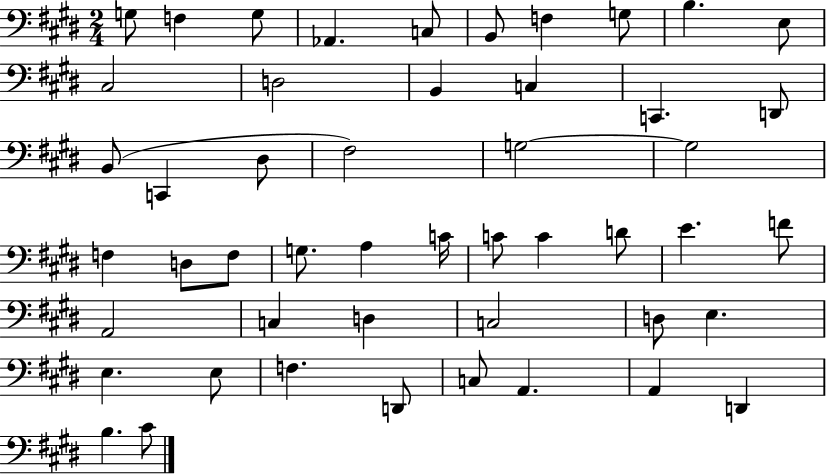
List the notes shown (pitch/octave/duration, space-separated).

G3/e F3/q G3/e Ab2/q. C3/e B2/e F3/q G3/e B3/q. E3/e C#3/h D3/h B2/q C3/q C2/q. D2/e B2/e C2/q D#3/e F#3/h G3/h G3/h F3/q D3/e F3/e G3/e. A3/q C4/s C4/e C4/q D4/e E4/q. F4/e A2/h C3/q D3/q C3/h D3/e E3/q. E3/q. E3/e F3/q. D2/e C3/e A2/q. A2/q D2/q B3/q. C#4/e